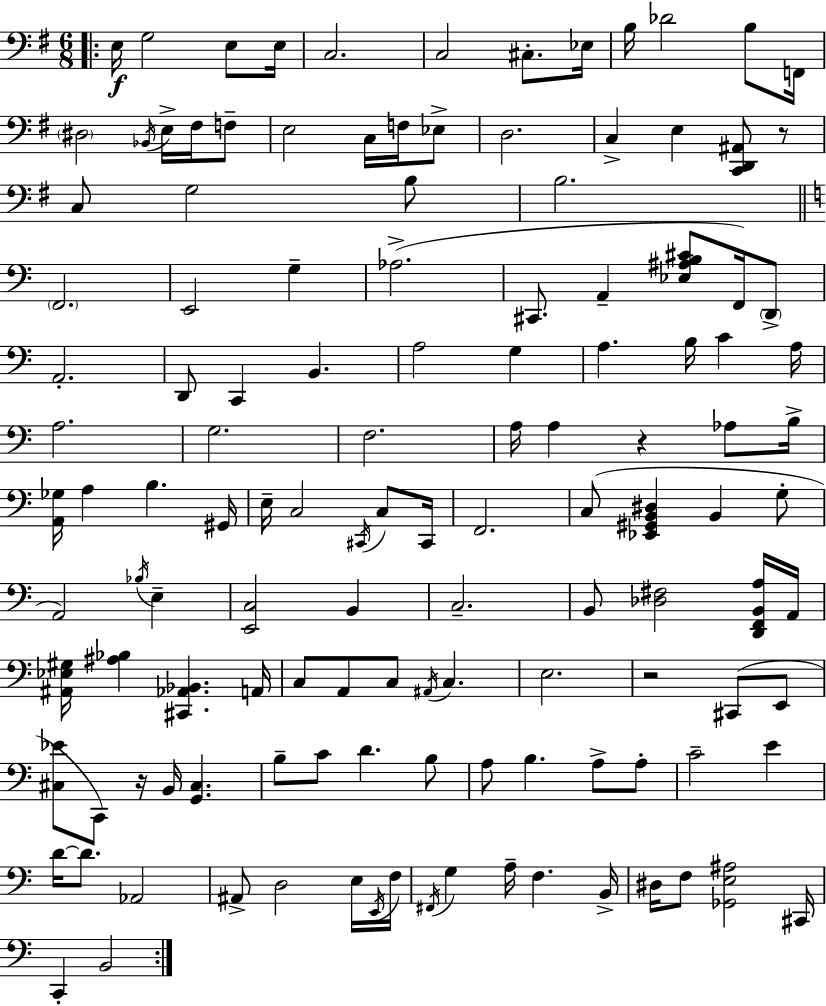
{
  \clef bass
  \numericTimeSignature
  \time 6/8
  \key g \major
  \repeat volta 2 { \bar ".|:" e16\f g2 e8 e16 | c2. | c2 cis8.-. ees16 | b16 des'2 b8 f,16 | \break \parenthesize dis2 \acciaccatura { bes,16 } e16-> fis16 f8-- | e2 c16 f16 ees8-> | d2. | c4-> e4 <c, d, ais,>8 r8 | \break c8 g2 b8 | b2. | \bar "||" \break \key a \minor \parenthesize f,2. | e,2 g4-- | aes2.->( | cis,8. a,4-- <ees ais b cis'>8 f,16) \parenthesize d,8-> | \break a,2.-. | d,8 c,4 b,4. | a2 g4 | a4. b16 c'4 a16 | \break a2. | g2. | f2. | a16 a4 r4 aes8 b16-> | \break <a, ges>16 a4 b4. gis,16 | e16-- c2 \acciaccatura { cis,16 } c8 cis,16 | f,2. | c8( <ees, gis, b, dis>4 b,4 g8-. | \break a,2) \acciaccatura { bes16 } e4-- | <e, c>2 b,4 | c2.-- | b,8 <des fis>2 <d, f, b, a>16 a,16 | \break <ais, ees gis>16 <ais bes>4 <cis, aes, bes,>4. a,16 | c8 a,8 c8 \acciaccatura { ais,16 } c4. | e2. | r2 cis,8( e,8 | \break <cis ees'>8 c,8) r16 b,16 <g, cis>4. | b8-- c'8 d'4. b8 | a8 b4. a8-> a8-. | c'2-- e'4 | \break d'16~ d'8. aes,2 | ais,8-> d2 e16 \acciaccatura { e,16 } f16 | \acciaccatura { fis,16 } g4 a16-- f4. b,16-> | dis16 f8 <ges, e ais>2 cis,16 | \break c,4-. b,2 | }
}